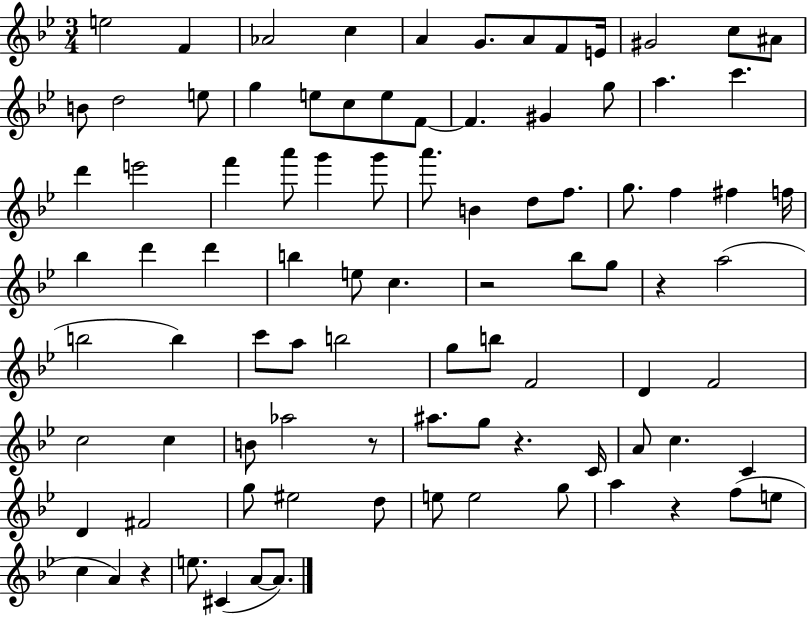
X:1
T:
M:3/4
L:1/8
K:Bb
=e4 F2 | _A4 c2 | A2 G3/2 A F =E/2 | ^G4 c ^A |
=B d4 =e | g2 =e c =e F- | F3 ^G2 =g | a3 c'3 |
d'2 =e'4 | f'2 a' g'2 g' | a'3/2 =B2 d f3/2 | g3/2 f2 ^f2 =f/2 |
b2 d'2 d'2 | =b2 =e c3 | z4 b g | z2 (a4 |
=b4 =b2) | c' a =b4 | g =b F4 | D2 F4 |
c4 c2 | =B _a4 z | ^a3/2 g z3 C/2 | A c3 C2 |
D2 ^F4 | g ^e4 d | =e =e4 g | a2 z2 (f =e |
c2 A2) z2 | =e3/2 (^C2 A- A3/2) |]